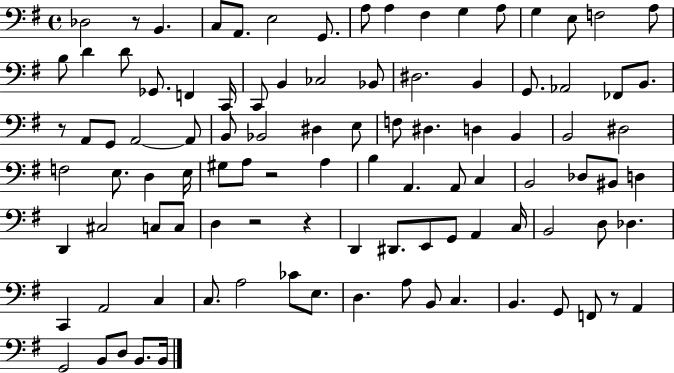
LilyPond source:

{
  \clef bass
  \time 4/4
  \defaultTimeSignature
  \key g \major
  des2 r8 b,4. | c8 a,8. e2 g,8. | a8 a4 fis4 g4 a8 | g4 e8 f2 a8 | \break b8 d'4 d'8 ges,8. f,4 c,16 | c,8 b,4 ces2 bes,8 | dis2. b,4 | g,8. aes,2 fes,8 b,8. | \break r8 a,8 g,8 a,2~ a,8 | b,8 bes,2 dis4 e8 | f8 dis4. d4 b,4 | b,2 dis2 | \break f2 e8. d4 e16 | gis8 a8 r2 a4 | b4 a,4. a,8 c4 | b,2 des8 bis,8 d4 | \break d,4 cis2 c8 c8 | d4 r2 r4 | d,4 dis,8. e,8 g,8 a,4 c16 | b,2 d8 des4. | \break c,4 a,2 c4 | c8. a2 ces'8 e8. | d4. a8 b,8 c4. | b,4. g,8 f,8 r8 a,4 | \break g,2 b,8 d8 b,8. b,16 | \bar "|."
}